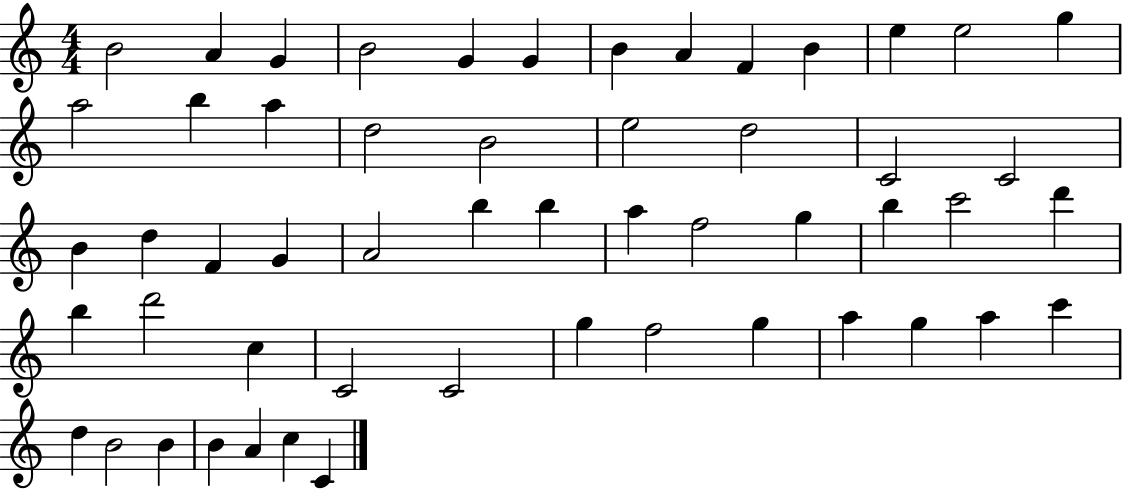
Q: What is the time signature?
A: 4/4